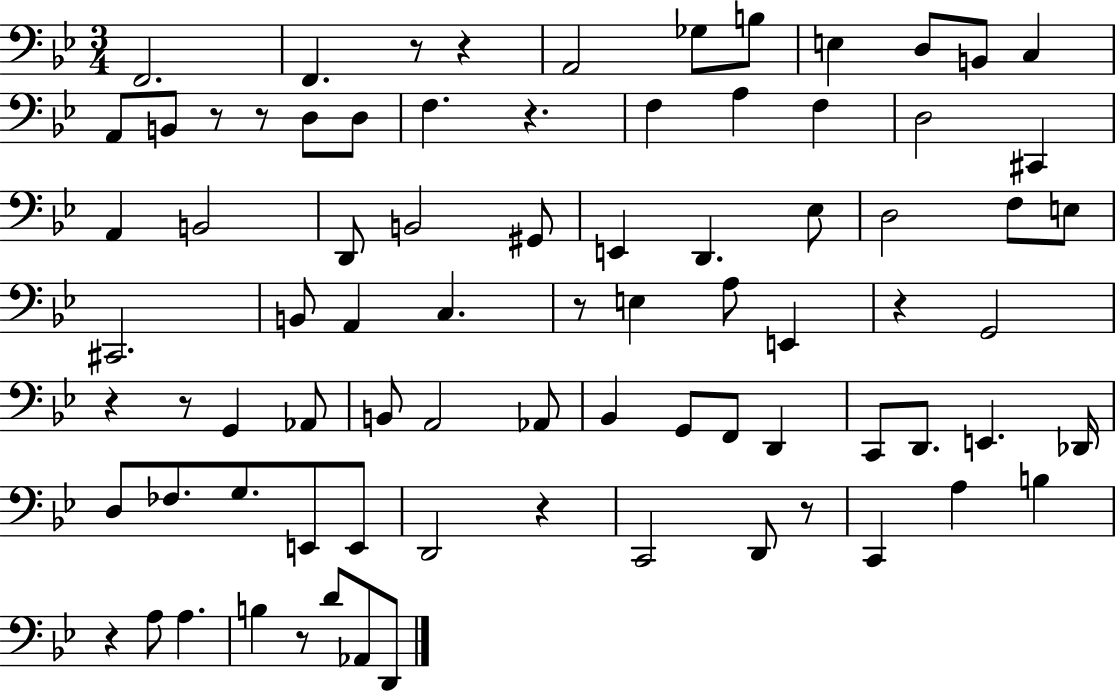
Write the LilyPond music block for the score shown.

{
  \clef bass
  \numericTimeSignature
  \time 3/4
  \key bes \major
  f,2. | f,4. r8 r4 | a,2 ges8 b8 | e4 d8 b,8 c4 | \break a,8 b,8 r8 r8 d8 d8 | f4. r4. | f4 a4 f4 | d2 cis,4 | \break a,4 b,2 | d,8 b,2 gis,8 | e,4 d,4. ees8 | d2 f8 e8 | \break cis,2. | b,8 a,4 c4. | r8 e4 a8 e,4 | r4 g,2 | \break r4 r8 g,4 aes,8 | b,8 a,2 aes,8 | bes,4 g,8 f,8 d,4 | c,8 d,8. e,4. des,16 | \break d8 fes8. g8. e,8 e,8 | d,2 r4 | c,2 d,8 r8 | c,4 a4 b4 | \break r4 a8 a4. | b4 r8 d'8 aes,8 d,8 | \bar "|."
}